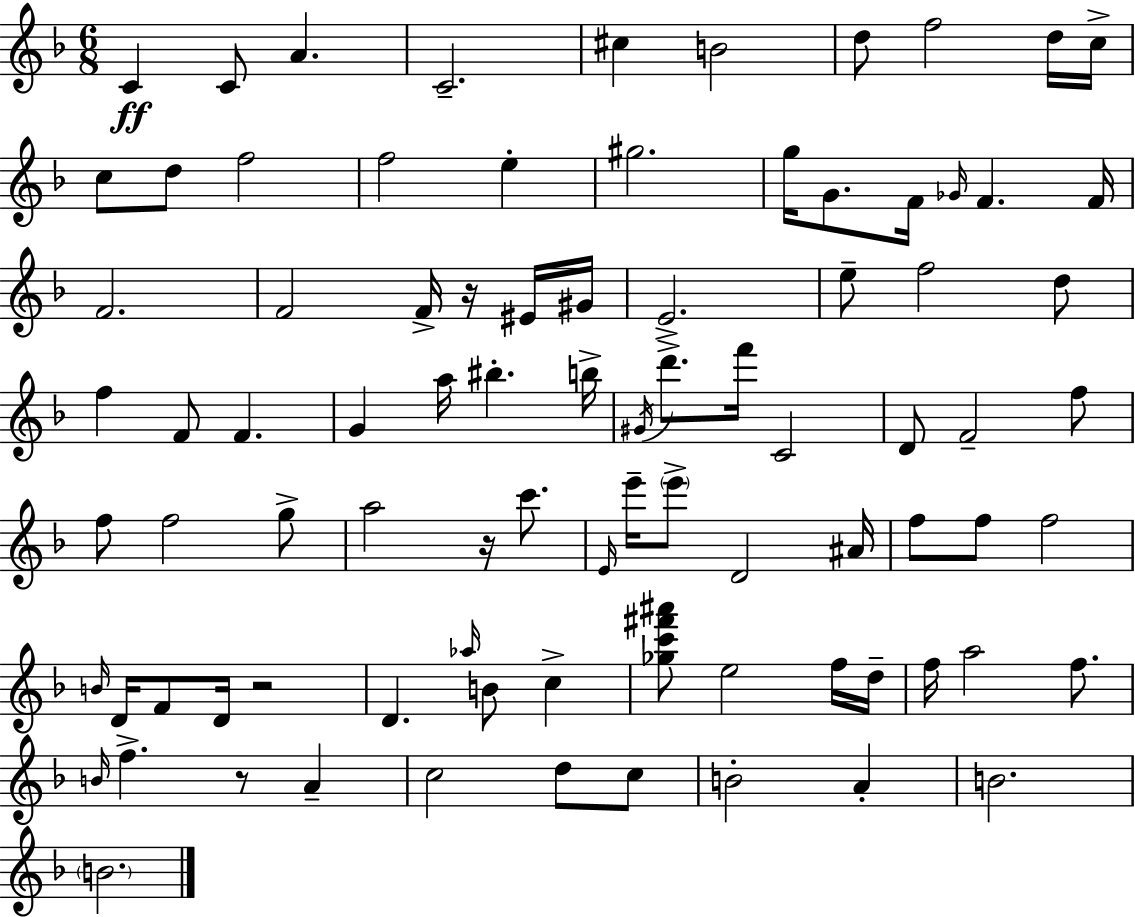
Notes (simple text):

C4/q C4/e A4/q. C4/h. C#5/q B4/h D5/e F5/h D5/s C5/s C5/e D5/e F5/h F5/h E5/q G#5/h. G5/s G4/e. F4/s {Gb4/s} F4/q. F4/s F4/h. F4/h F4/s R/s E#4/s G#4/s E4/h. E5/e F5/h D5/e F5/q F4/e F4/q. G4/q A5/s B#5/q. B5/s {G#4/s} D6/e. F6/s C4/h D4/e F4/h F5/e F5/e F5/h G5/e A5/h R/s C6/e. {E4/s} E6/s E6/e D4/h A#4/s F5/e F5/e F5/h {B4/s} D4/s F4/e D4/s R/h D4/q. {Ab5/s} B4/e C5/q [Gb5,C6,F#6,A#6]/e E5/h F5/s D5/s F5/s A5/h F5/e. {B4/s} F5/q. R/e A4/q C5/h D5/e C5/e B4/h A4/q B4/h. B4/h.